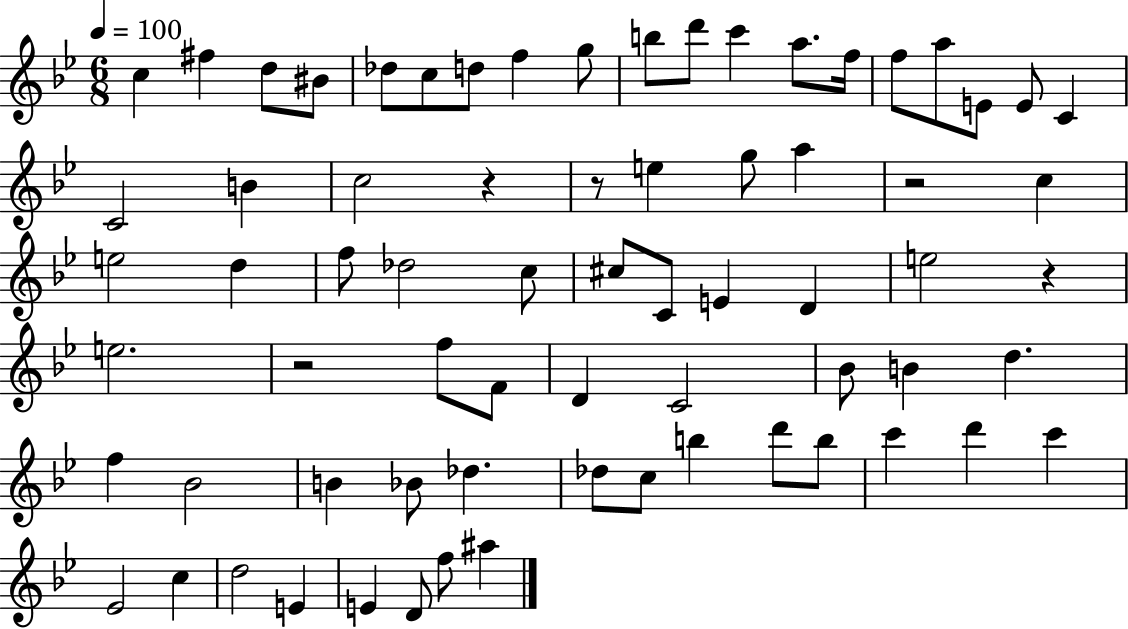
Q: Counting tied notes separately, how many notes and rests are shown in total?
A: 70